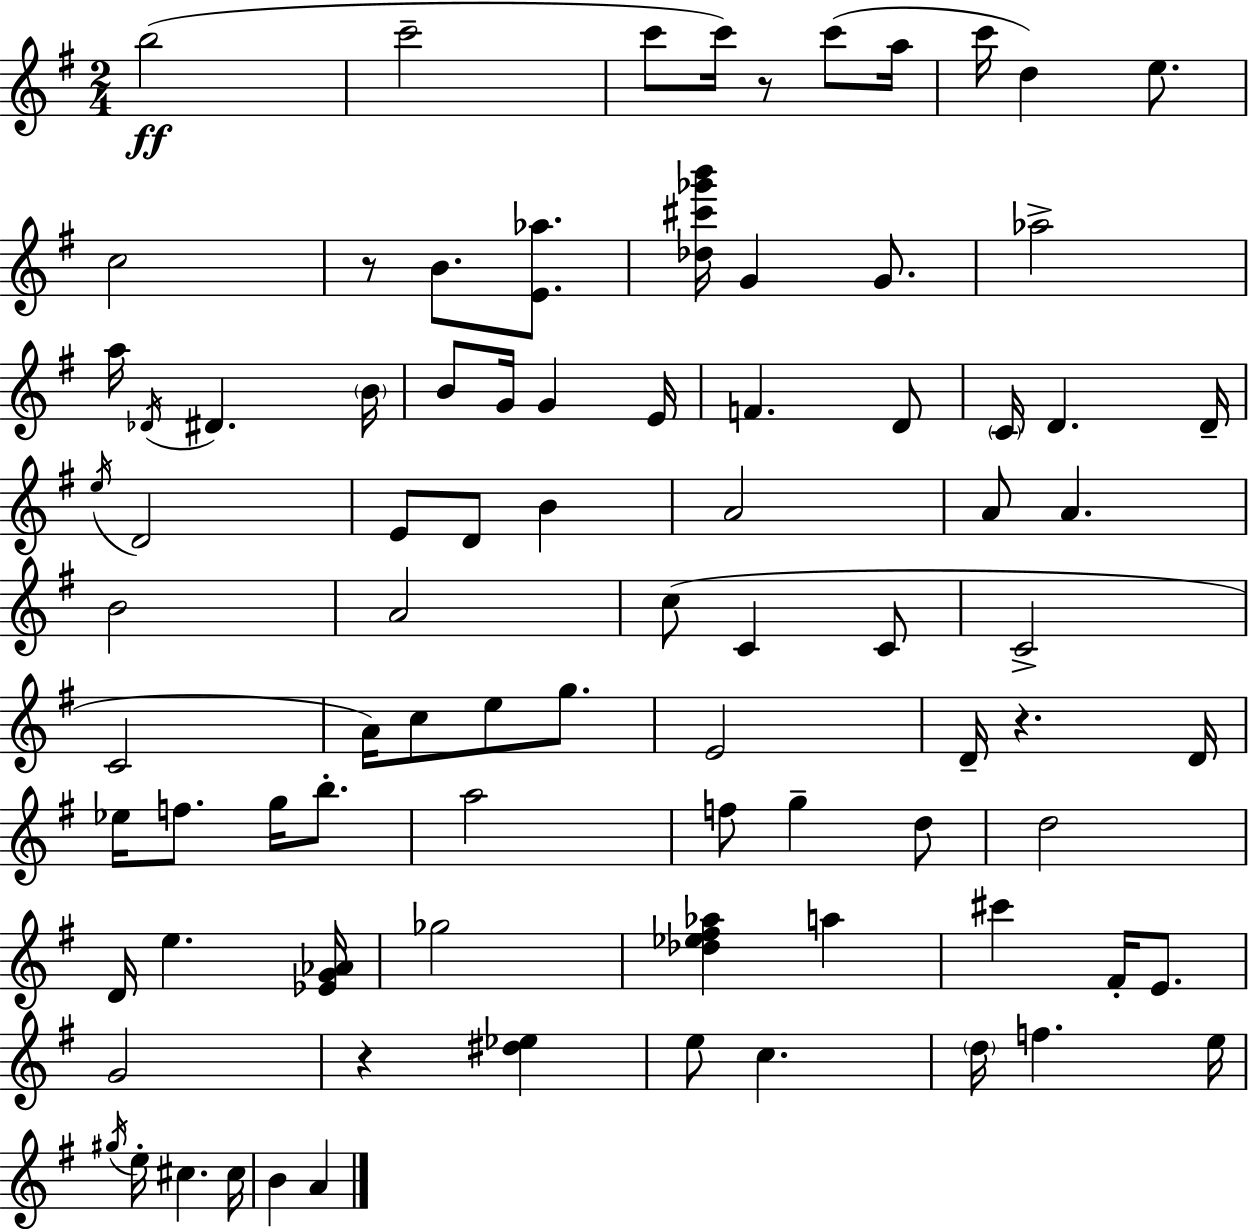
{
  \clef treble
  \numericTimeSignature
  \time 2/4
  \key g \major
  b''2(\ff | c'''2-- | c'''8 c'''16) r8 c'''8( a''16 | c'''16 d''4) e''8. | \break c''2 | r8 b'8. <e' aes''>8. | <des'' cis''' ges''' b'''>16 g'4 g'8. | aes''2-> | \break a''16 \acciaccatura { des'16 } dis'4. \parenthesize b'16 | b'8 g'16 g'4 e'16 | f'4. d'8 | \parenthesize c'16 d'4. d'16-- | \break \acciaccatura { e''16 } d'2 | e'8 d'8 b'4 | a'2 | a'8 a'4. | \break b'2 | a'2 | c''8( c'4 c'8 | c'2-> | \break c'2 | a'16) c''8 e''8 g''8. | e'2 | d'16-- r4. d'16 | \break ees''16 f''8. g''16 b''8.-. | a''2 | f''8 g''4-- d''8 | d''2 | \break d'16 e''4. <ees' g' aes'>16 | ges''2 | <des'' ees'' fis'' aes''>4 a''4 | cis'''4 fis'16-. e'8. | \break g'2 | r4 <dis'' ees''>4 | e''8 c''4. | \parenthesize d''16 f''4. e''16 | \break \acciaccatura { gis''16 } e''16-. cis''4. cis''16 | b'4 a'4 | \bar "|."
}